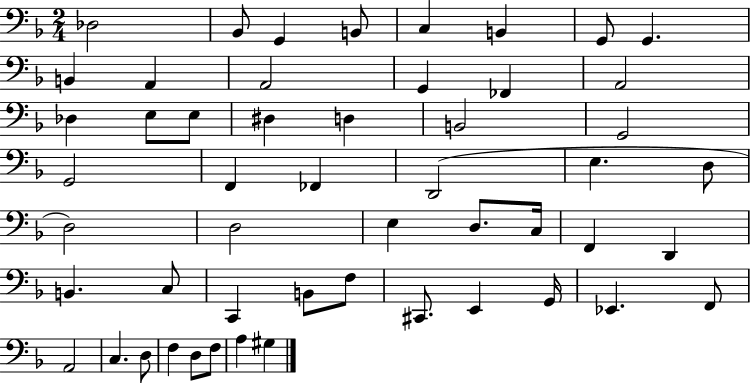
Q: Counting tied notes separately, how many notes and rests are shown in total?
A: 52